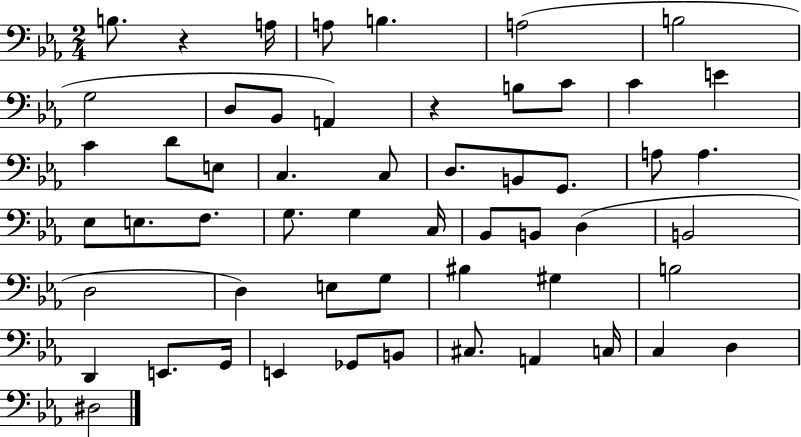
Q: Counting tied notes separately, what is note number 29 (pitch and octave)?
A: G3